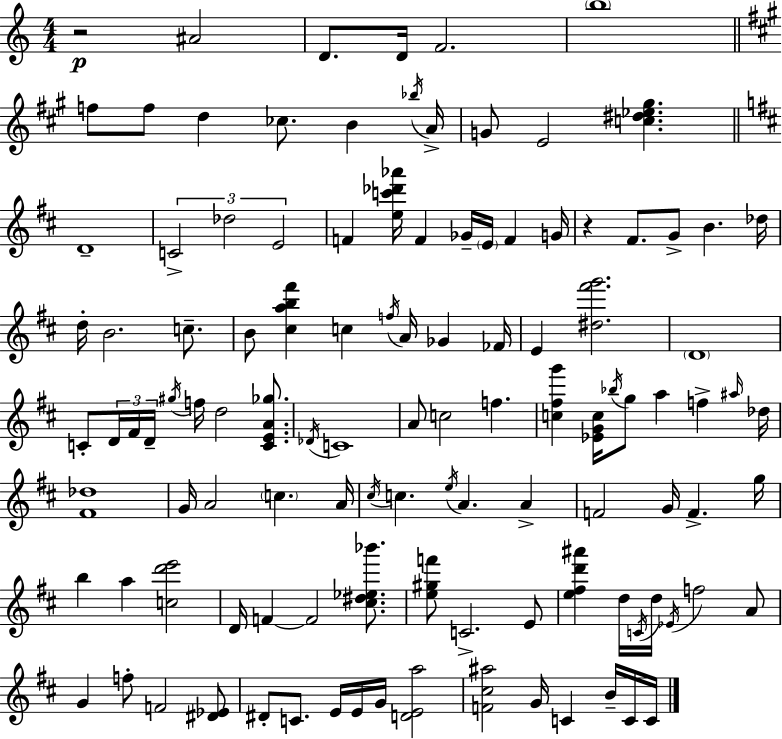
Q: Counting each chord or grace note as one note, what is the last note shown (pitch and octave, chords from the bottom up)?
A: C4